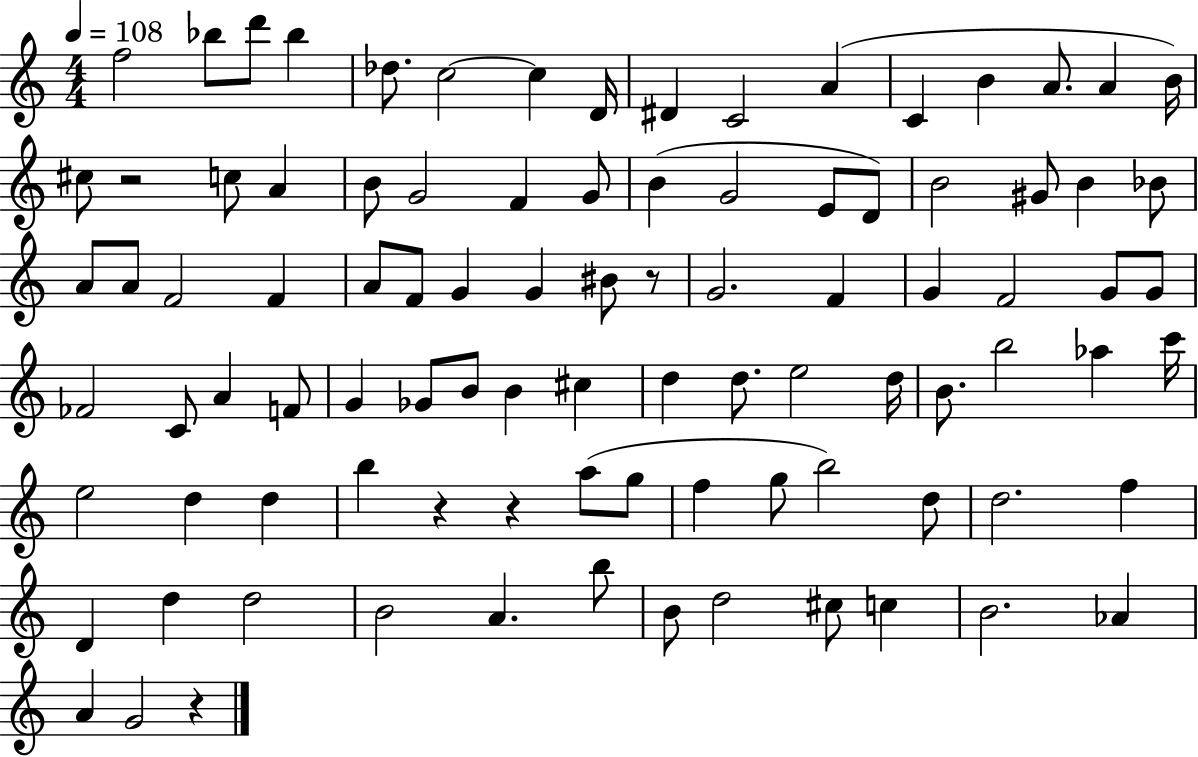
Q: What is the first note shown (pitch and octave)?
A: F5